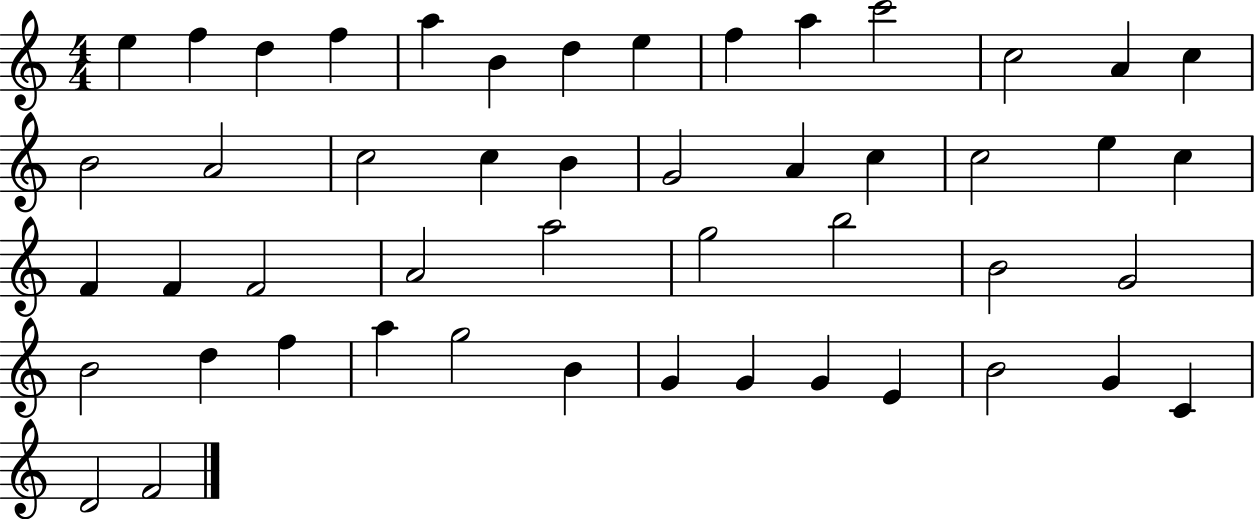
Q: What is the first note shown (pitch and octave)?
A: E5